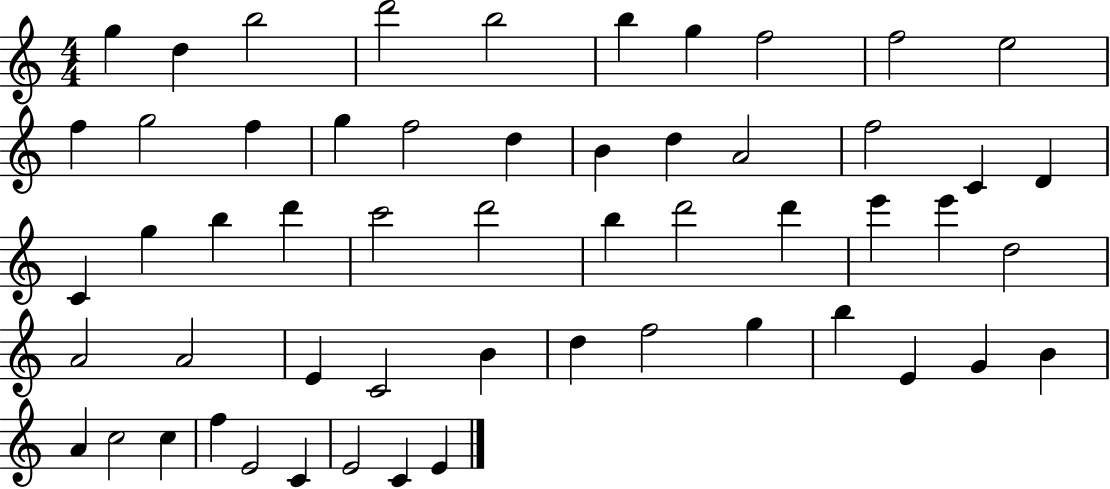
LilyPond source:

{
  \clef treble
  \numericTimeSignature
  \time 4/4
  \key c \major
  g''4 d''4 b''2 | d'''2 b''2 | b''4 g''4 f''2 | f''2 e''2 | \break f''4 g''2 f''4 | g''4 f''2 d''4 | b'4 d''4 a'2 | f''2 c'4 d'4 | \break c'4 g''4 b''4 d'''4 | c'''2 d'''2 | b''4 d'''2 d'''4 | e'''4 e'''4 d''2 | \break a'2 a'2 | e'4 c'2 b'4 | d''4 f''2 g''4 | b''4 e'4 g'4 b'4 | \break a'4 c''2 c''4 | f''4 e'2 c'4 | e'2 c'4 e'4 | \bar "|."
}